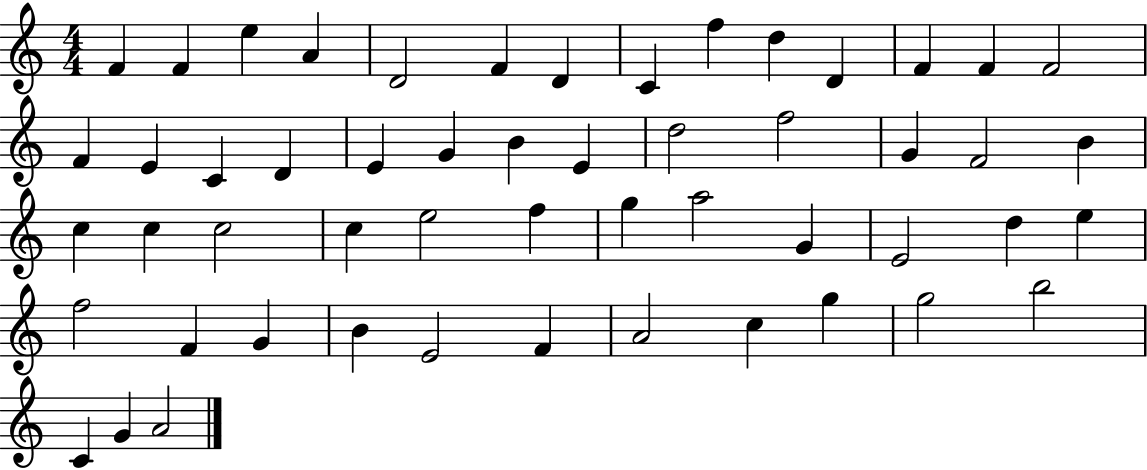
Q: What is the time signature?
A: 4/4